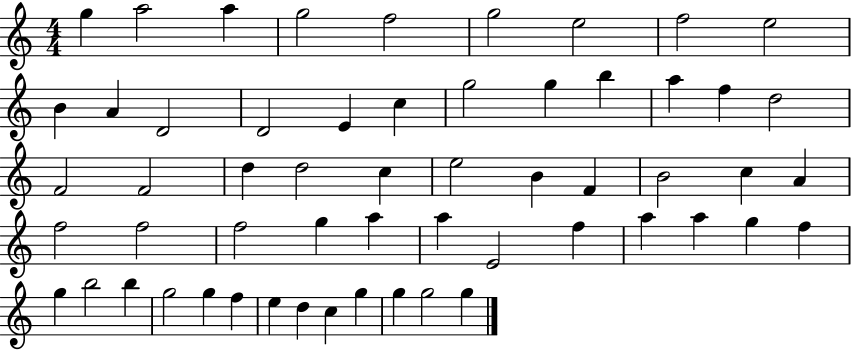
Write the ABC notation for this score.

X:1
T:
M:4/4
L:1/8
K:C
g2 a4 a2 | g4 f4 | g4 e4 | f4 e4 |
B2 A2 D4 | D4 E2 c2 | g4 g2 b2 | a2 f2 d4 |
F4 F4 | d2 d4 c2 | e4 B2 F2 | B4 c2 A2 |
f4 f4 | f4 g2 a2 | a2 E4 f2 | a2 a2 g2 f2 |
g2 b4 b2 | g4 g2 f2 | e2 d2 c2 g2 | g2 g4 g2 |]